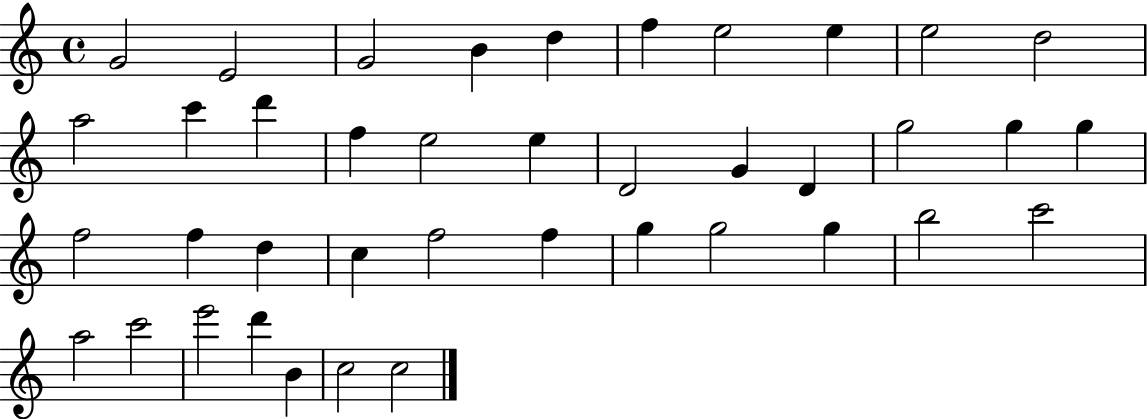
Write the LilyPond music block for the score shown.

{
  \clef treble
  \time 4/4
  \defaultTimeSignature
  \key c \major
  g'2 e'2 | g'2 b'4 d''4 | f''4 e''2 e''4 | e''2 d''2 | \break a''2 c'''4 d'''4 | f''4 e''2 e''4 | d'2 g'4 d'4 | g''2 g''4 g''4 | \break f''2 f''4 d''4 | c''4 f''2 f''4 | g''4 g''2 g''4 | b''2 c'''2 | \break a''2 c'''2 | e'''2 d'''4 b'4 | c''2 c''2 | \bar "|."
}